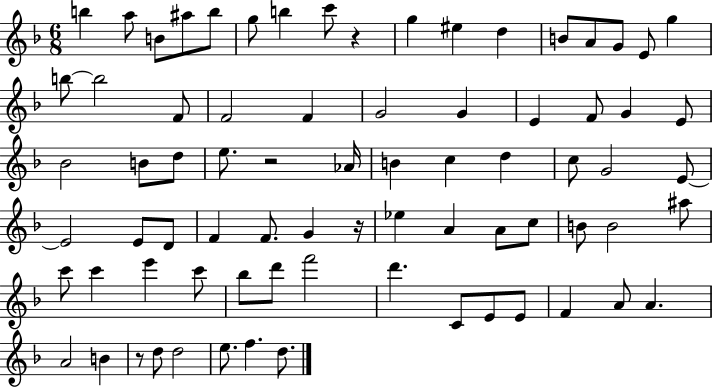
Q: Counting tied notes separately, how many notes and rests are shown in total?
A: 76